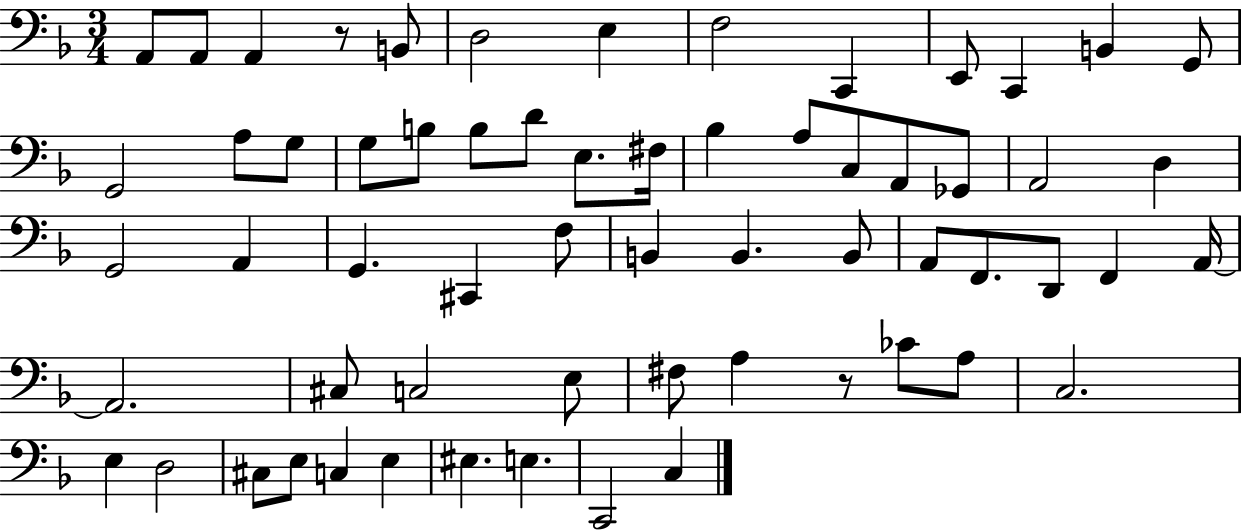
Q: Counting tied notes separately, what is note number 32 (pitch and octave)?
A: C#2